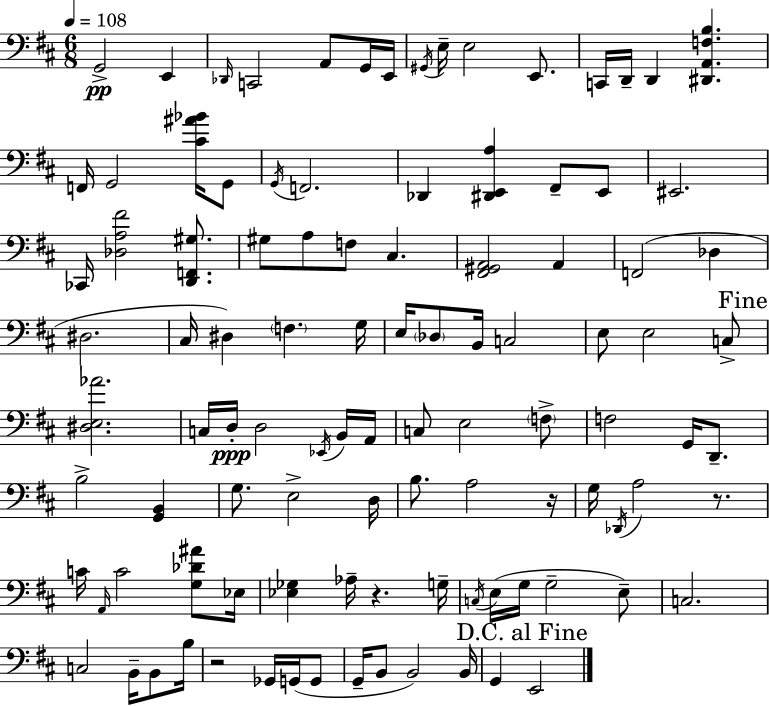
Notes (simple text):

G2/h E2/q {Db2/s} C2/h A2/e G2/s E2/s {G#2/s} E3/s E3/h E2/e. C2/s D2/s D2/q [D#2,A2,F3,B3]/q. F2/s G2/h [C#4,A#4,Bb4]/s G2/e {G2/s} F2/h. Db2/q [D#2,E2,A3]/q F#2/e E2/e E#2/h. Cb2/s [Db3,A3,F#4]/h [D2,F2,G#3]/e. G#3/e A3/e F3/e C#3/q. [F#2,G#2,A2]/h A2/q F2/h Db3/q D#3/h. C#3/s D#3/q F3/q. G3/s E3/s Db3/e B2/s C3/h E3/e E3/h C3/e [D#3,E3,Ab4]/h. C3/s D3/s D3/h {Eb2/s} B2/s A2/s C3/e E3/h F3/e F3/h G2/s D2/e. B3/h [G2,B2]/q G3/e. E3/h D3/s B3/e. A3/h R/s G3/s {Db2/s} A3/h R/e. C4/s {A2/s} C4/h [G3,Db4,A#4]/e Eb3/s [Eb3,Gb3]/q Ab3/s R/q. G3/s {C3/s} E3/s G3/s G3/h E3/e C3/h. C3/h B2/s B2/e B3/s R/h Gb2/s G2/s G2/e G2/s B2/e B2/h B2/s G2/q E2/h